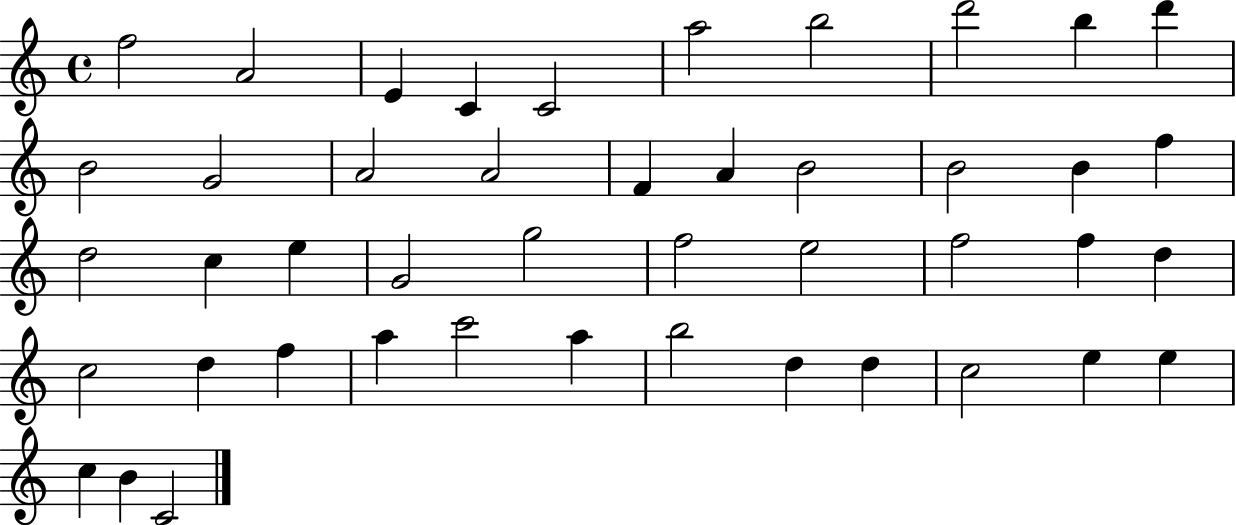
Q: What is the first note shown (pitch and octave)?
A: F5